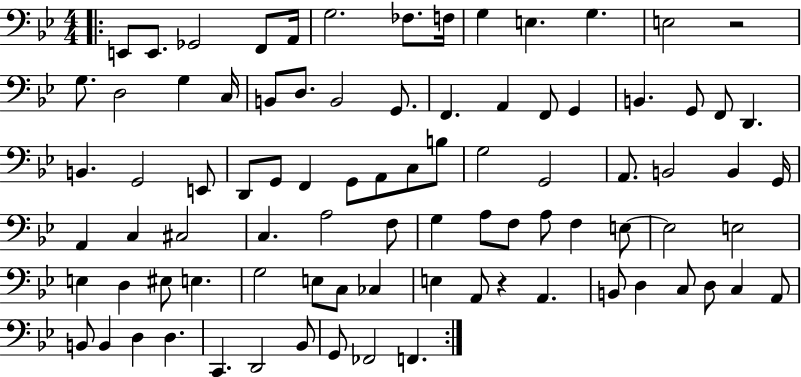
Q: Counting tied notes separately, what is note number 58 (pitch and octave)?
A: E3